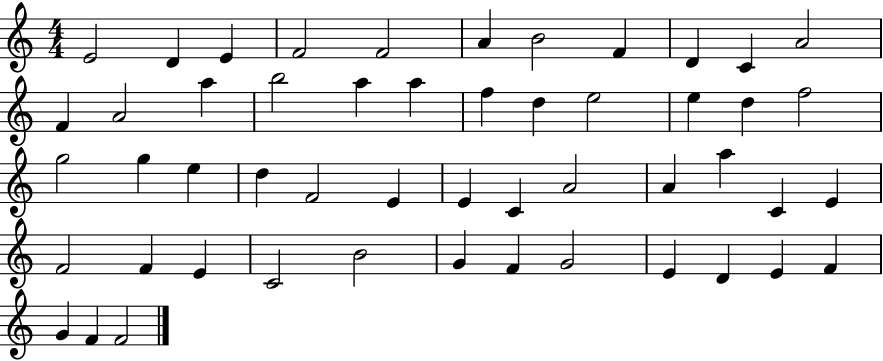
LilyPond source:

{
  \clef treble
  \numericTimeSignature
  \time 4/4
  \key c \major
  e'2 d'4 e'4 | f'2 f'2 | a'4 b'2 f'4 | d'4 c'4 a'2 | \break f'4 a'2 a''4 | b''2 a''4 a''4 | f''4 d''4 e''2 | e''4 d''4 f''2 | \break g''2 g''4 e''4 | d''4 f'2 e'4 | e'4 c'4 a'2 | a'4 a''4 c'4 e'4 | \break f'2 f'4 e'4 | c'2 b'2 | g'4 f'4 g'2 | e'4 d'4 e'4 f'4 | \break g'4 f'4 f'2 | \bar "|."
}